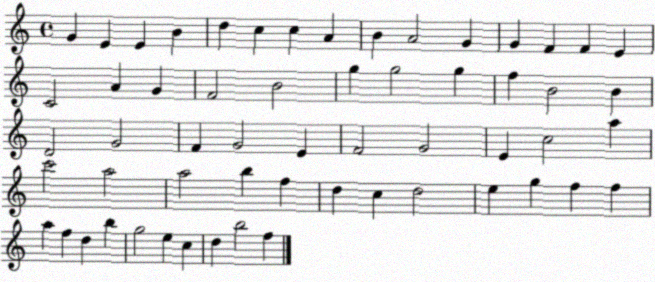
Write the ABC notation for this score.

X:1
T:
M:C
L:1/8
K:C
G2 E2 E2 B2 | d2 c2 c2 A2 | B2 A4 G2 | G2 F2 F2 E2 |
C4 A2 G2 | F4 B4 | g2 g4 g2 | f2 B4 B2 |
D4 G4 | F2 G4 E2 | F4 G4 | E2 c4 a2 |
c'4 a4 | a4 b2 f2 | d2 c2 d4 | e2 g2 f2 f2 |
a2 f2 d2 b2 | g4 e2 c2 | d2 b4 f2 |]